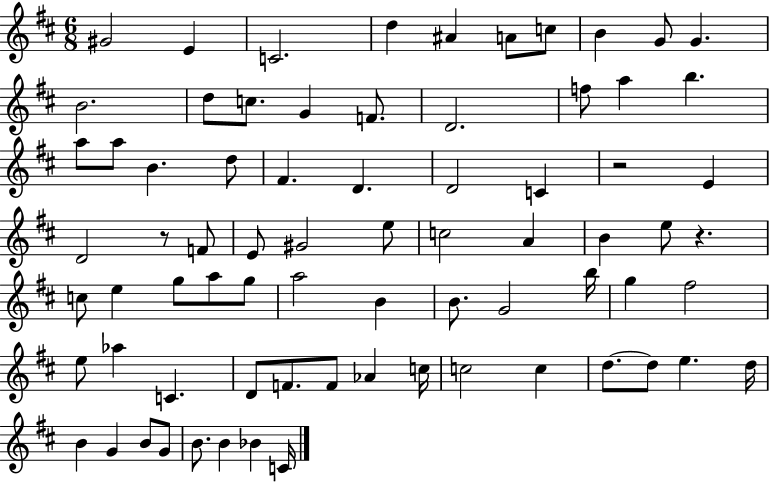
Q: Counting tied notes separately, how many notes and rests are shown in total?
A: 74